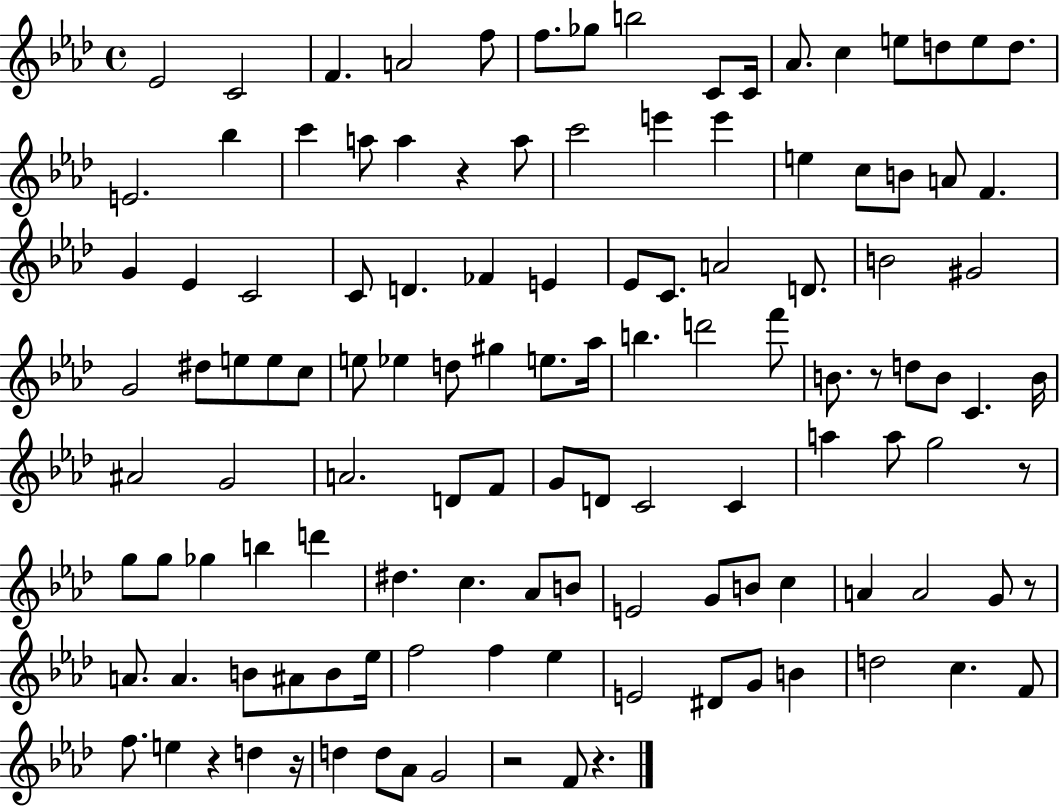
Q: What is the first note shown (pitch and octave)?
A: Eb4